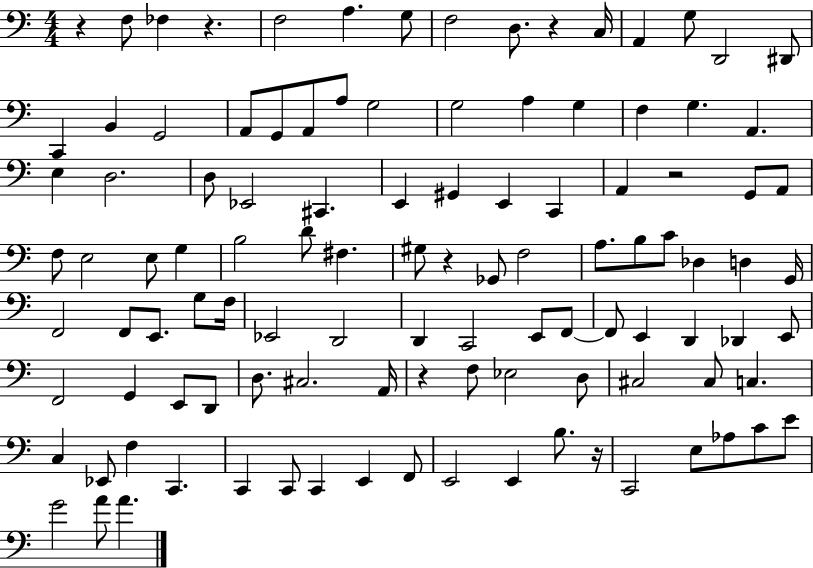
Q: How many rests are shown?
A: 7